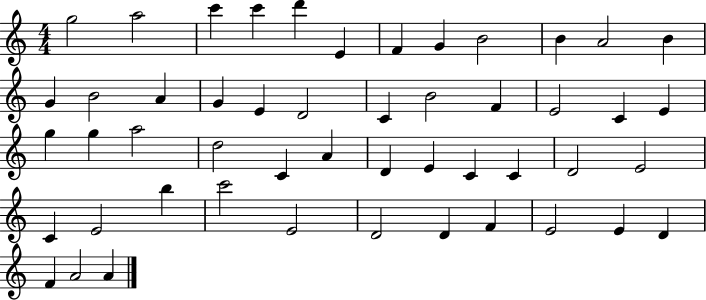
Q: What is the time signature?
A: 4/4